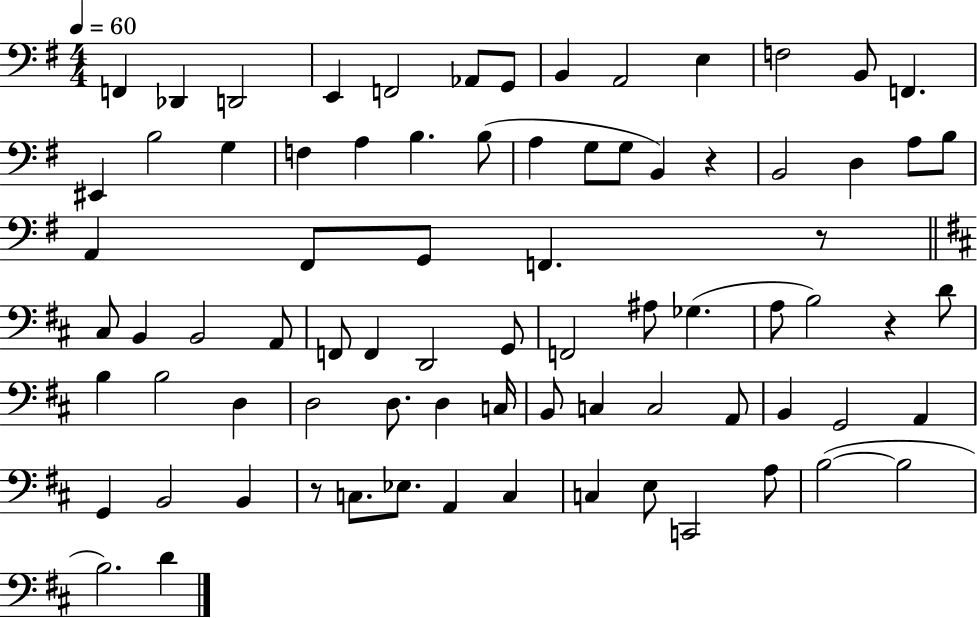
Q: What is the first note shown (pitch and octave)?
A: F2